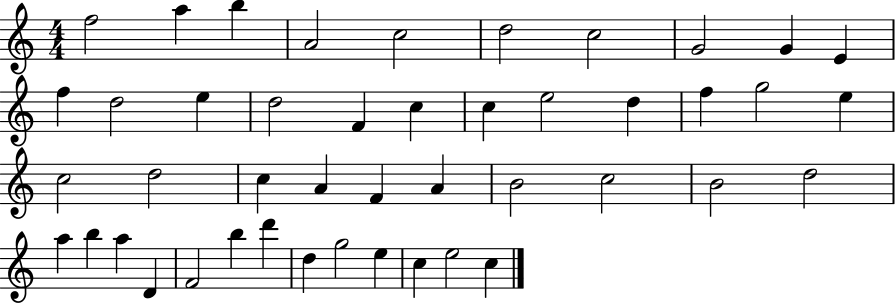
F5/h A5/q B5/q A4/h C5/h D5/h C5/h G4/h G4/q E4/q F5/q D5/h E5/q D5/h F4/q C5/q C5/q E5/h D5/q F5/q G5/h E5/q C5/h D5/h C5/q A4/q F4/q A4/q B4/h C5/h B4/h D5/h A5/q B5/q A5/q D4/q F4/h B5/q D6/q D5/q G5/h E5/q C5/q E5/h C5/q